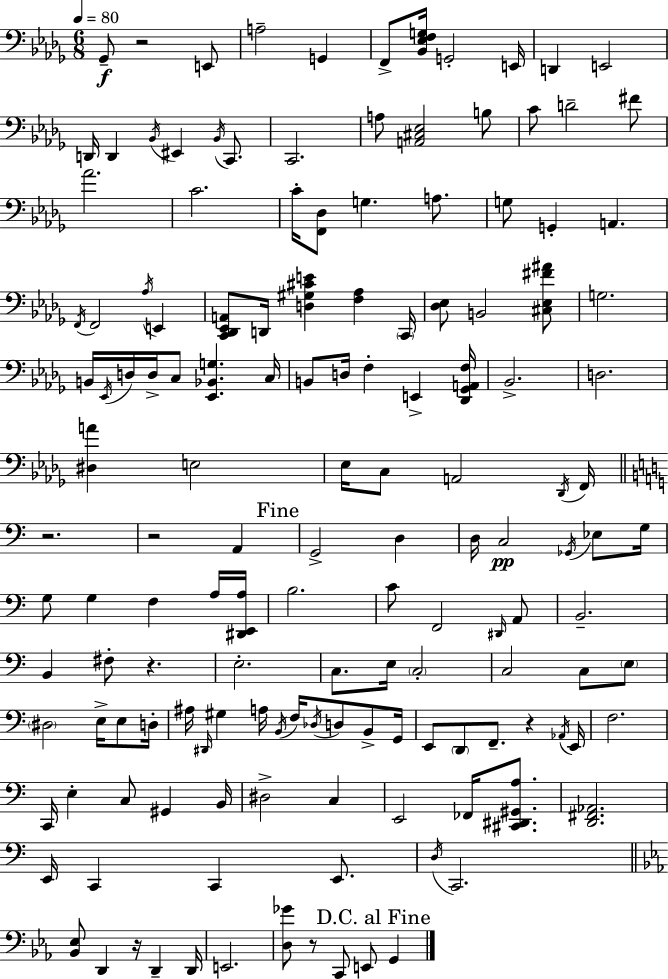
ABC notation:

X:1
T:
M:6/8
L:1/8
Q:1/4=80
K:Bbm clef=bass
!f!!tenuto!G,, z4 =E,, | !tenuto!=A,4 =G,,2 | !accent!F,, [B,,E,F,=G,]/2 .=G,,4 =E,,/2 | =D,,2 =E,,4 |
=D,,/2 =D,,2 {/B,,/2} ^E,,2 {/B,,/2} C,,3/2 | C,,6 | =A, [=A,,^C,E,]4 =B, | C !tenuto!=D4 ^F |
A6 | C6 | .C/2 [F,,D,] =G,3 =A,3/2 | =G, .=G,,2 =A,,3 |
{/F,,/2} F,,4 {/A,/2} =E,,2 | [C,,D,,E,,=A,,] =D,,/2 [=D,^G,^C=E]2 [F,_A,]2 =C,,/2 | [D,E,] =B,,4 [^C,E,^F^A] | =G,6 |
=B,,/2 {/E,,/2} =D,/2 !accent!=D,/2 C, [E,,_B,,=G,]3 C,/2 | =B,, =D,/2 .F,2 !accent!=E,,2 [_D,,G,,=A,,F,]/2 | !accent!B,,6 | =D,6 |
[^D,=A]2 =E,4 | E,/2 C, =A,,4 {/D,,/2} F,,/2 ||
K:Am clef=bass
z6 | z4 A,,2 "^Fine"| !accent!G,,4 D,2 | D,/2 !pp!C,4 {/_G,,/2} _E, =G,/2 |
G, G,2 F,2 A,/2 [^D,,E,,A,]/2 | B,6 | C F,,4 {^D,,/2} A,, | !tenuto!B,,6 |
B,,2 .^F, z3 | .E,6 | C,3/2 E,/2 .C,4 | C,4 C, E, |
^D,4 !accent!E,/2 E, .=D,/2 | ^A,/2 {^D,,/2} ^G,2 =A,/2 {/B,,/2} F,/2 {/_D,/2} =D, !accent!B,, =G,,/2 | E,, D,, !tenuto!F,,3/2 z2 {/_A,,/2} E,,/2 | F,6 |
C,,/2 .E,2 C, ^G,,2 B,,/2 | !accent!^D,4 C,2 | E,,4 _F,,/2 [^C,,^D,,^G,,A,]3/2 | [D,,^F,,_A,,]6 |
E,,/2 C,,2 C,,2 E,,3/2 | {/D,/2} C,,6 ||
K:Cm clef=bass
[B,,E,] D,,2 z/2 !tenuto!D,,2 D,,/2 | =E,,6 | [D,_G] z C,, =E,, =G,,2 "^D.C. al Fine"|]